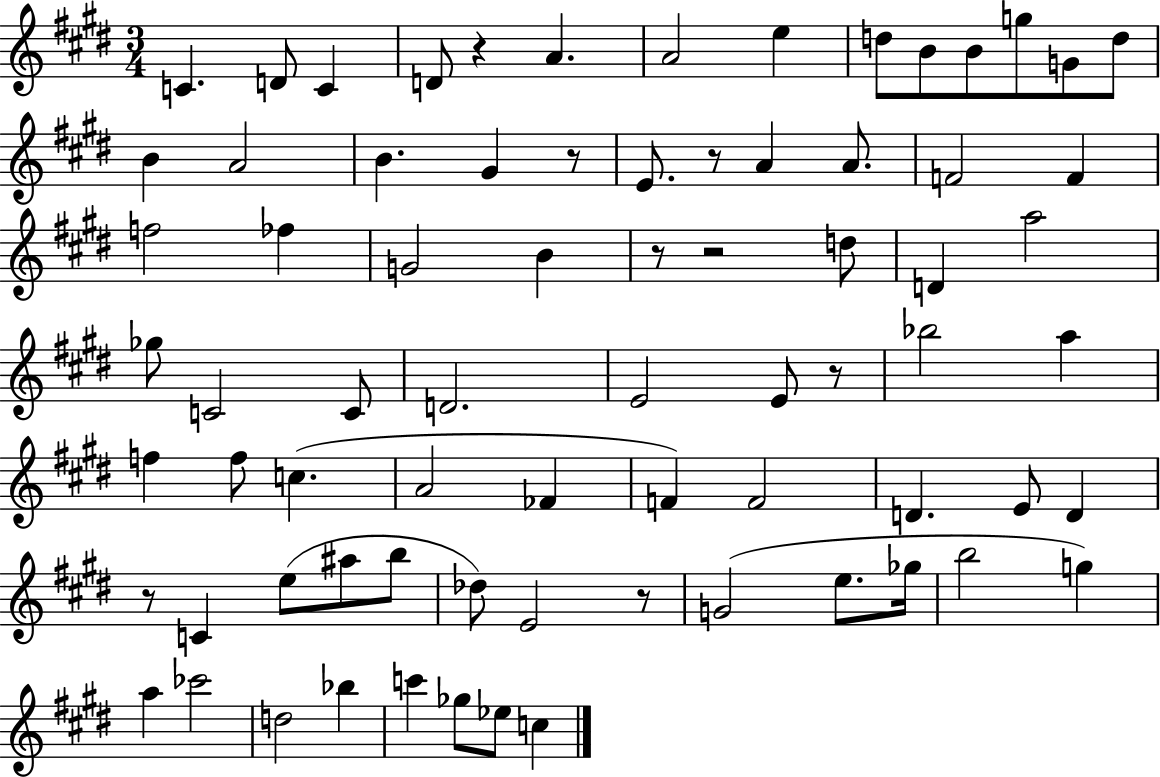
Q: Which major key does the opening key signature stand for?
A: E major